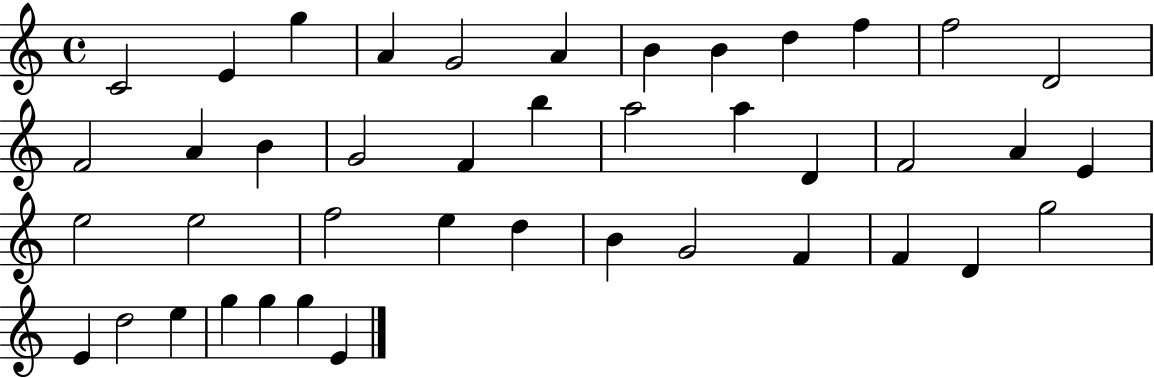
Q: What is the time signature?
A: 4/4